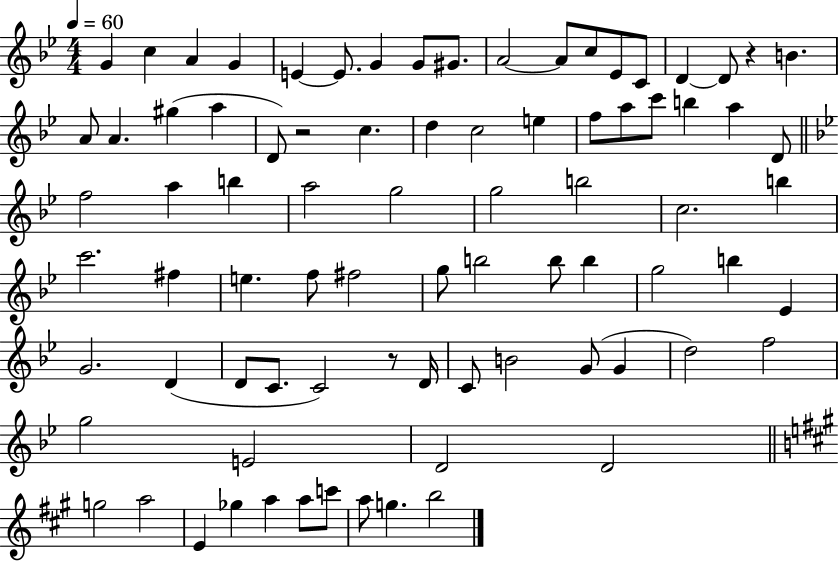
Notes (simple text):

G4/q C5/q A4/q G4/q E4/q E4/e. G4/q G4/e G#4/e. A4/h A4/e C5/e Eb4/e C4/e D4/q D4/e R/q B4/q. A4/e A4/q. G#5/q A5/q D4/e R/h C5/q. D5/q C5/h E5/q F5/e A5/e C6/e B5/q A5/q D4/e F5/h A5/q B5/q A5/h G5/h G5/h B5/h C5/h. B5/q C6/h. F#5/q E5/q. F5/e F#5/h G5/e B5/h B5/e B5/q G5/h B5/q Eb4/q G4/h. D4/q D4/e C4/e. C4/h R/e D4/s C4/e B4/h G4/e G4/q D5/h F5/h G5/h E4/h D4/h D4/h G5/h A5/h E4/q Gb5/q A5/q A5/e C6/e A5/e G5/q. B5/h